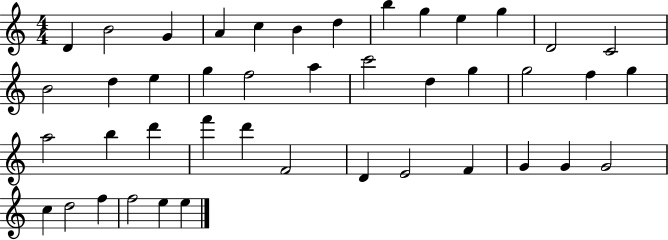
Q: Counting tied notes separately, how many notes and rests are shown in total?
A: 43